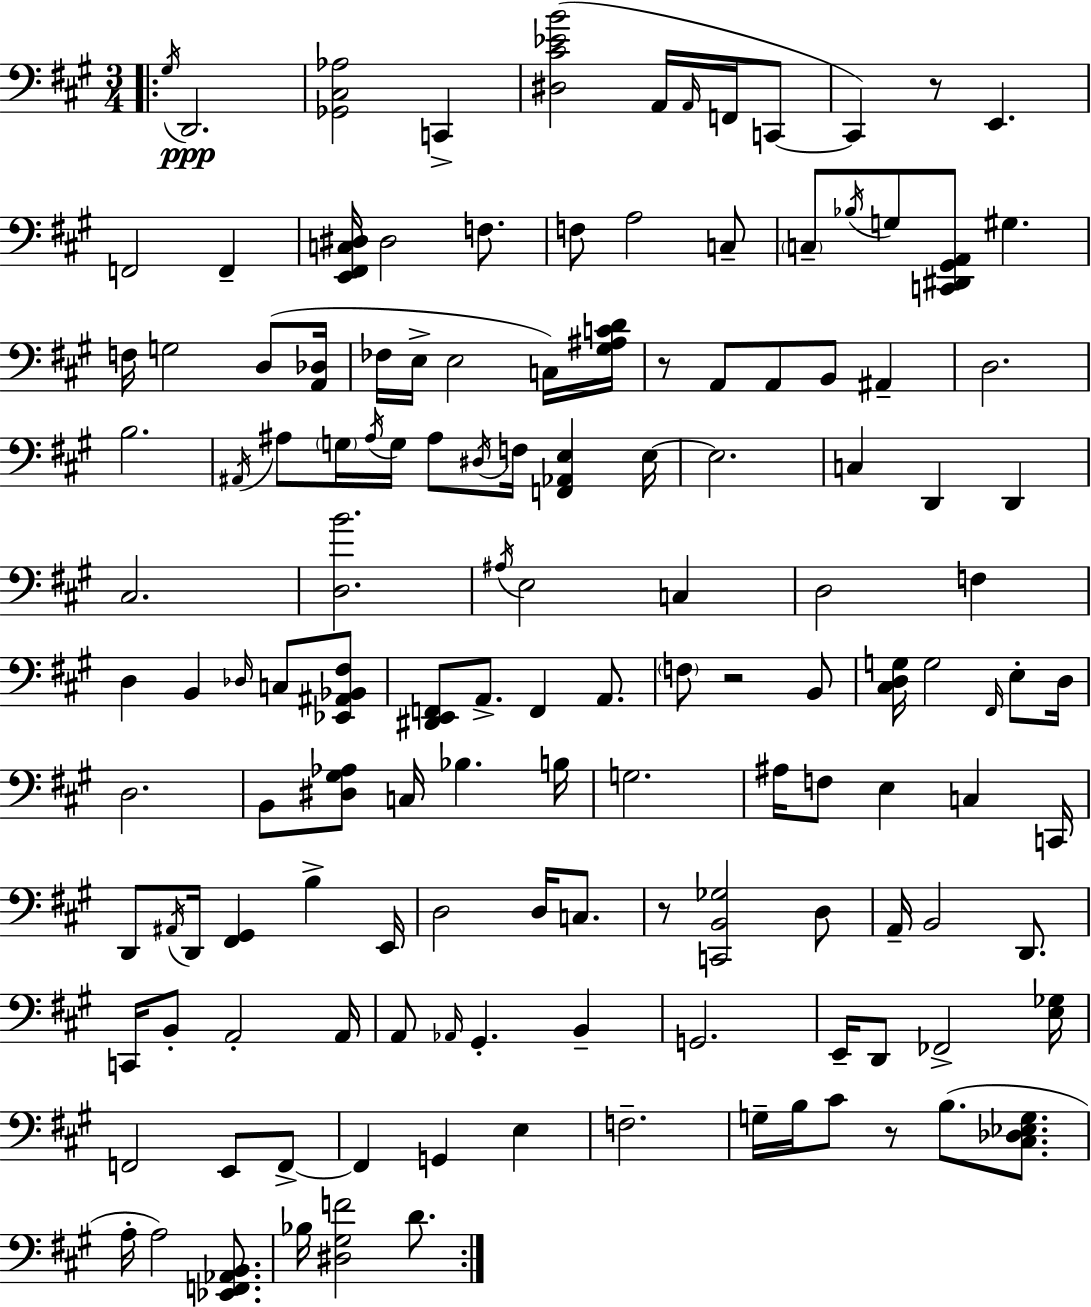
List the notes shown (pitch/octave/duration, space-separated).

{G#3/s} D2/h. [Gb2,C#3,Ab3]/h C2/q [D#3,C#4,Eb4,B4]/h A2/s {A2/s} F2/s C2/e C2/q R/e E2/q. F2/h F2/q [E2,F#2,C3,D#3]/s D#3/h F3/e. F3/e A3/h C3/e C3/e {Bb3/s} G3/e [C2,D#2,G#2,A2]/e G#3/q. F3/s G3/h D3/e [A2,Db3]/s Fb3/s E3/s E3/h C3/s [G#3,A#3,C4,D4]/s R/e A2/e A2/e B2/e A#2/q D3/h. B3/h. {A#2/s} A#3/e G3/s {A#3/s} G3/s A#3/e {D#3/s} F3/s [F2,Ab2,E3]/q E3/s E3/h. C3/q D2/q D2/q C#3/h. [D3,B4]/h. {A#3/s} E3/h C3/q D3/h F3/q D3/q B2/q {Db3/s} C3/e [Eb2,A#2,Bb2,F#3]/e [D#2,E2,F2]/e A2/e. F2/q A2/e. F3/e R/h B2/e [C#3,D3,G3]/s G3/h {F#2/s} E3/e D3/s D3/h. B2/e [D#3,G#3,Ab3]/e C3/s Bb3/q. B3/s G3/h. A#3/s F3/e E3/q C3/q C2/s D2/e {A#2/s} D2/s [F#2,G#2]/q B3/q E2/s D3/h D3/s C3/e. R/e [C2,B2,Gb3]/h D3/e A2/s B2/h D2/e. C2/s B2/e A2/h A2/s A2/e {Ab2/s} G#2/q. B2/q G2/h. E2/s D2/e Fb2/h [E3,Gb3]/s F2/h E2/e F2/e F2/q G2/q E3/q F3/h. G3/s B3/s C#4/e R/e B3/e. [C#3,Db3,Eb3,G3]/e. A3/s A3/h [Eb2,F2,Ab2,B2]/e. Bb3/s [D#3,G#3,F4]/h D4/e.